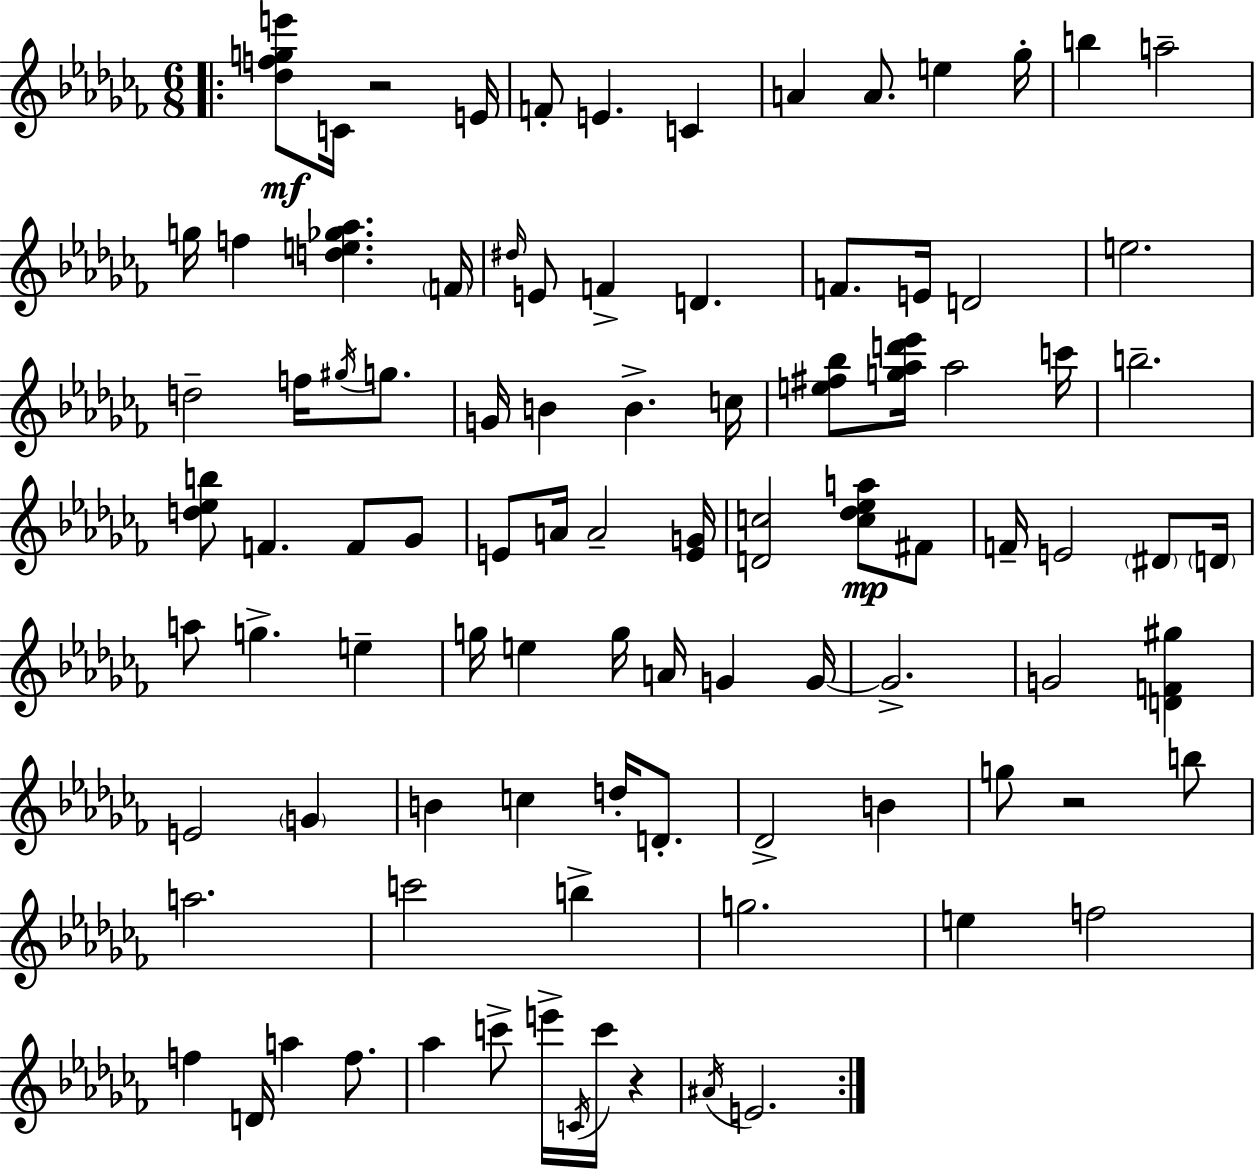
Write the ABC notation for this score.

X:1
T:
M:6/8
L:1/8
K:Abm
|: !mf![d=f=g=e'] =C/2 z4 =E/2 | .=F =E3 =C2 | =A2 =A3/2 =e2 .g/2 | =b2 !tenuto!=a4 |
=g/2 =f2 [=d=e_ga]3 =F/2 | {^d/2} =E !accent!=F2 =D3 | =F3/2 =E/2 =D4 | =e6 |
!tenuto!=d4 =f/2 {/^g/2} =g3/2 | =G/2 =B2 !accent!=B3 =c/2 | [=e^fb] [=ga=d'_e']/2 a4 =c'/2 | !tenuto!=b6 |
[=de=b] =F3 =F G | =E =A/2 !tenuto!=A4 [=E=G]/2 | [=D=c]4 !mp![=c_de=a] ^F | !tenuto!=F/2 =E4 ^D =D/2 |
=a !accent!=g3 !tenuto!=e2 | =g/2 =e2 =g/2 =A/2 =G2 =G/2- | !accent!=G6 | =G4 [=D=F^g]2 |
=E4 =G2 | =B2 =c2 .=d/2 .=D3/2 | !accent!D4 =B2 | =g z4 =b |
=a6 | =c'4 !accent!=b2 | =g6 | =e2 =f4 |
=f2 =D/2 =a2 =f3/2 | a2 !accent!=c' !accent!=e'/2 {/=C/2} =c'/2 z2 | {/^A/2} =E6 :|